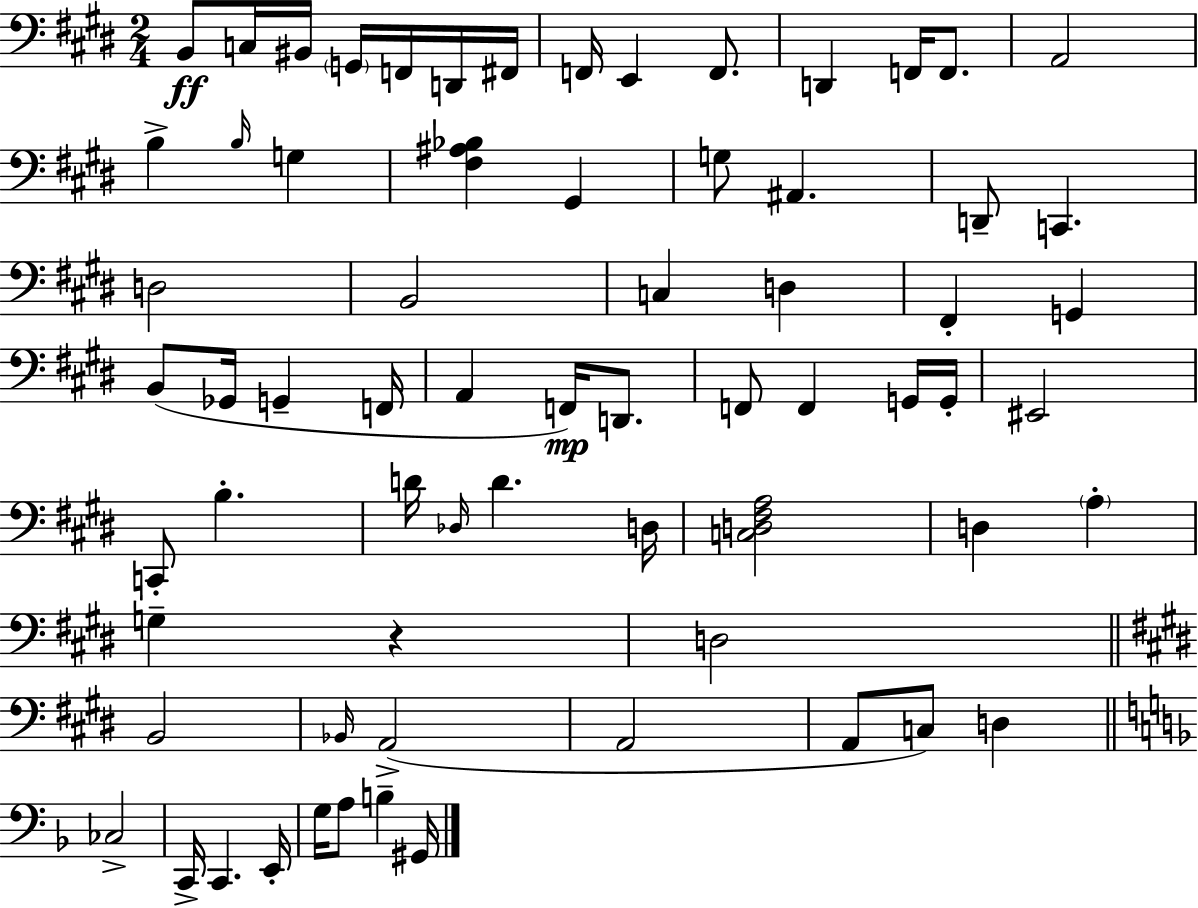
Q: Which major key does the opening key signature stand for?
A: E major